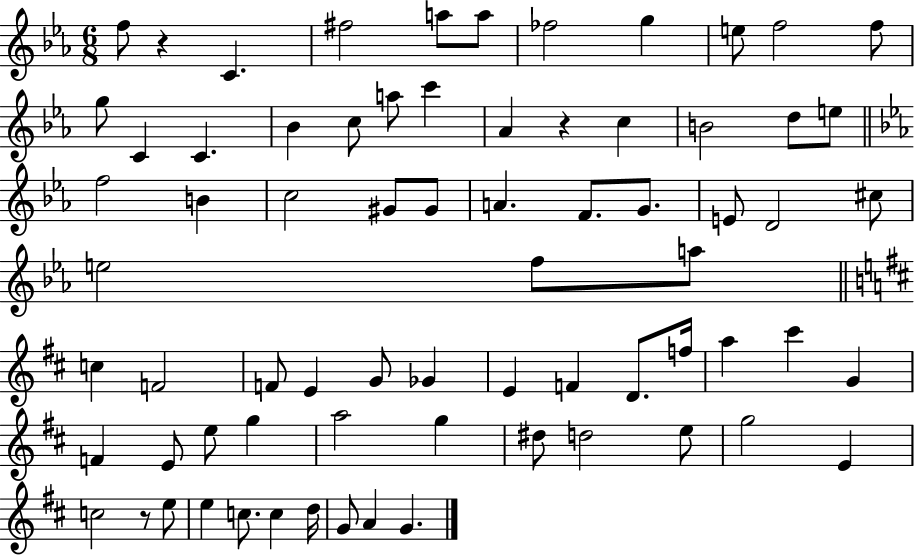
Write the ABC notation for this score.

X:1
T:
M:6/8
L:1/8
K:Eb
f z2 C3 | ^f4 =a =a | _f4 g2 | =e f4 f |
g C2 C3 | B2 c =a c'2 | A2 z2 c2 | =B4 d =e ||
K:Cm
f4 =B2 | c4 ^G ^G | =A3 F3/2 G3/2 | =E D4 ^c |
=e4 f =a ||
K:Bm
=c2 =F4 | =F E2 G _G2 | E2 =F2 D3/2 =f/2 | a2 c'2 G2 |
=F2 E e g2 | a4 g2 | ^d =d4 e | g4 E2 |
=c4 z e | e2 =c3/2 =c2 d/2 | G A2 G3 |]